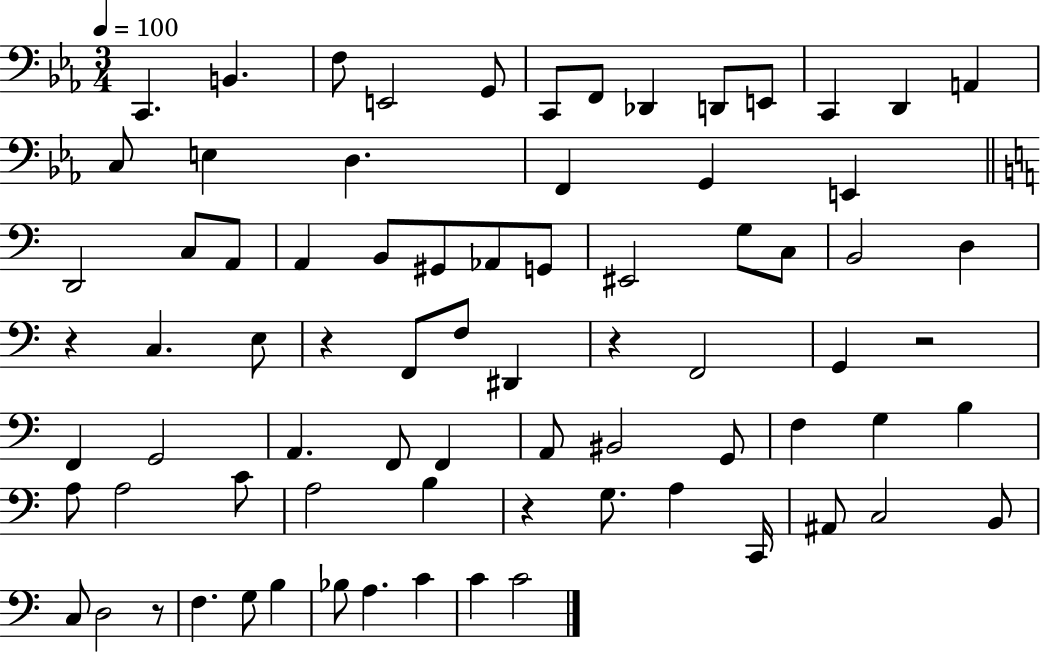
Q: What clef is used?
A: bass